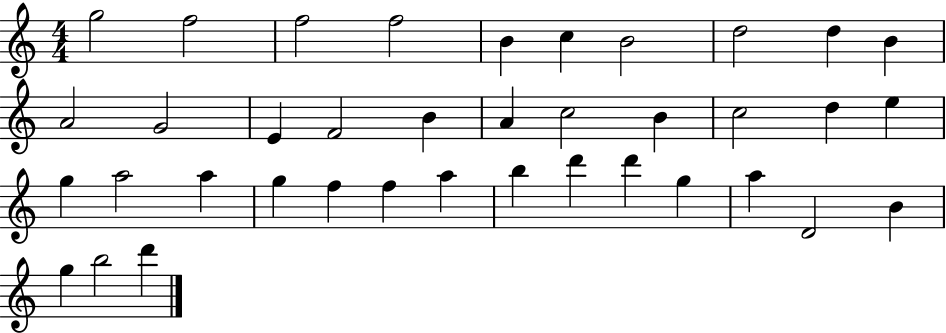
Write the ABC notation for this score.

X:1
T:
M:4/4
L:1/8
K:C
g4 f4 | f4 f4 | B2 c2 B4 | d4 d2 B2 |
A4 G4 | E2 F4 B2 | A2 c4 B2 | c4 d2 e2 |
g2 a4 a2 | g2 f2 f2 a2 | b2 d'2 d'2 g2 | a2 D4 B2 |
g2 b4 d'2 |]